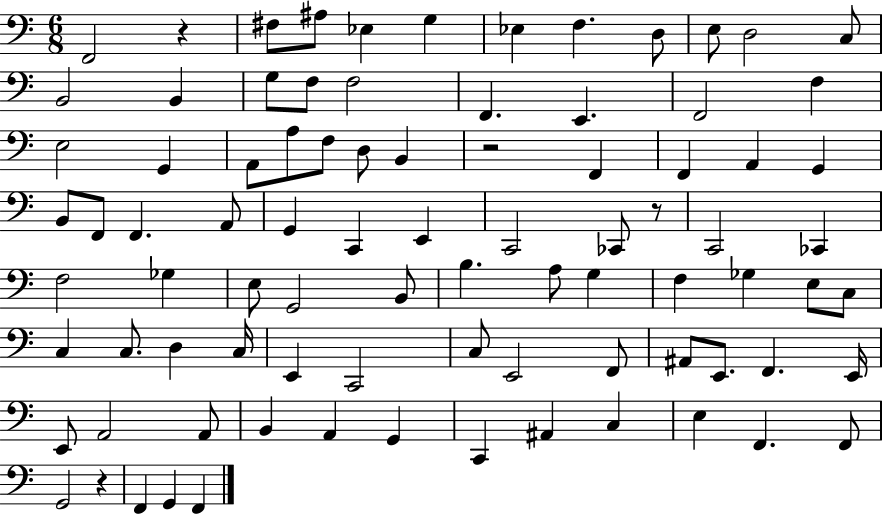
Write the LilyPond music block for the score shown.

{
  \clef bass
  \numericTimeSignature
  \time 6/8
  \key c \major
  f,2 r4 | fis8 ais8 ees4 g4 | ees4 f4. d8 | e8 d2 c8 | \break b,2 b,4 | g8 f8 f2 | f,4. e,4. | f,2 f4 | \break e2 g,4 | a,8 a8 f8 d8 b,4 | r2 f,4 | f,4 a,4 g,4 | \break b,8 f,8 f,4. a,8 | g,4 c,4 e,4 | c,2 ces,8 r8 | c,2 ces,4 | \break f2 ges4 | e8 g,2 b,8 | b4. a8 g4 | f4 ges4 e8 c8 | \break c4 c8. d4 c16 | e,4 c,2 | c8 e,2 f,8 | ais,8 e,8. f,4. e,16 | \break e,8 a,2 a,8 | b,4 a,4 g,4 | c,4 ais,4 c4 | e4 f,4. f,8 | \break g,2 r4 | f,4 g,4 f,4 | \bar "|."
}